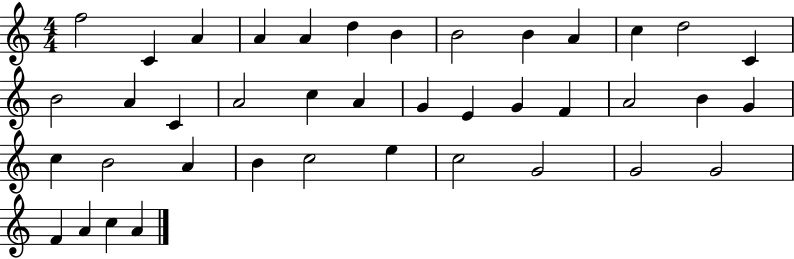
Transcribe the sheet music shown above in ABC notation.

X:1
T:
M:4/4
L:1/8
K:C
f4 C2 A2 | A2 A2 d2 B2 | B4 B2 A2 | c2 d4 C2 |
B4 A2 C2 | A4 c2 A2 | G2 E2 G2 F2 | A4 B2 G2 |
c2 B4 A2 | B2 c4 e2 | c4 G4 | G4 G4 |
F2 A2 c2 A2 |]